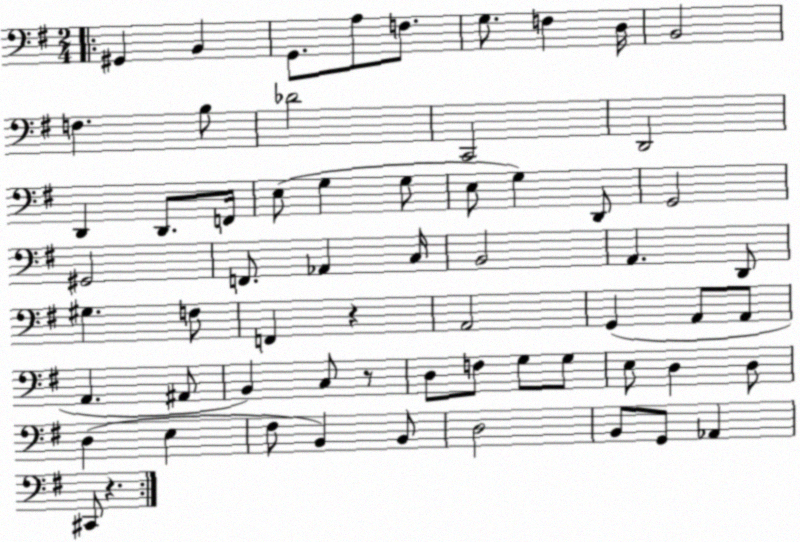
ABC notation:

X:1
T:
M:2/4
L:1/8
K:G clef=bass
|: ^G,,2 B,,2 | G,,3/2 A, =F,3/2 | G,3/2 =F,2 D,/2 | B,,4 |
=F,3 B, | _D4 | C,,4 | D,,4 |
D,,2 D,,3/2 =F,,/2 | (E, G,2 G, | E, G,2) D,, | G,,4 |
^G,,4 | =F,,3/2 _A,,2 C,/2 | B,,4 | A,,3 D,, |
^G,3 =F, | =F,,2 z2 | A,,4 | (G,,2 A,, A,, |
A,,3 ^A,, | B,,2) C, z | D, =F, G, G, | E, D,2 D, |
(D,2 E,2 | F, B,,2) B,, | D,4 | B,, G,, _A,,2 |
^C,, z3 :|